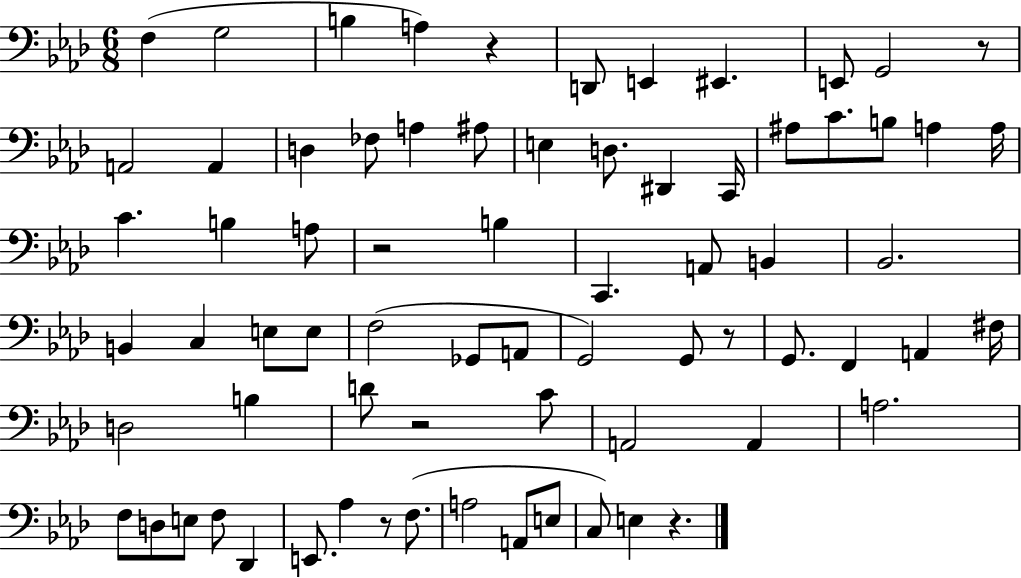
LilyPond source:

{
  \clef bass
  \numericTimeSignature
  \time 6/8
  \key aes \major
  f4( g2 | b4 a4) r4 | d,8 e,4 eis,4. | e,8 g,2 r8 | \break a,2 a,4 | d4 fes8 a4 ais8 | e4 d8. dis,4 c,16 | ais8 c'8. b8 a4 a16 | \break c'4. b4 a8 | r2 b4 | c,4. a,8 b,4 | bes,2. | \break b,4 c4 e8 e8 | f2( ges,8 a,8 | g,2) g,8 r8 | g,8. f,4 a,4 fis16 | \break d2 b4 | d'8 r2 c'8 | a,2 a,4 | a2. | \break f8 d8 e8 f8 des,4 | e,8. aes4 r8 f8.( | a2 a,8 e8 | c8) e4 r4. | \break \bar "|."
}